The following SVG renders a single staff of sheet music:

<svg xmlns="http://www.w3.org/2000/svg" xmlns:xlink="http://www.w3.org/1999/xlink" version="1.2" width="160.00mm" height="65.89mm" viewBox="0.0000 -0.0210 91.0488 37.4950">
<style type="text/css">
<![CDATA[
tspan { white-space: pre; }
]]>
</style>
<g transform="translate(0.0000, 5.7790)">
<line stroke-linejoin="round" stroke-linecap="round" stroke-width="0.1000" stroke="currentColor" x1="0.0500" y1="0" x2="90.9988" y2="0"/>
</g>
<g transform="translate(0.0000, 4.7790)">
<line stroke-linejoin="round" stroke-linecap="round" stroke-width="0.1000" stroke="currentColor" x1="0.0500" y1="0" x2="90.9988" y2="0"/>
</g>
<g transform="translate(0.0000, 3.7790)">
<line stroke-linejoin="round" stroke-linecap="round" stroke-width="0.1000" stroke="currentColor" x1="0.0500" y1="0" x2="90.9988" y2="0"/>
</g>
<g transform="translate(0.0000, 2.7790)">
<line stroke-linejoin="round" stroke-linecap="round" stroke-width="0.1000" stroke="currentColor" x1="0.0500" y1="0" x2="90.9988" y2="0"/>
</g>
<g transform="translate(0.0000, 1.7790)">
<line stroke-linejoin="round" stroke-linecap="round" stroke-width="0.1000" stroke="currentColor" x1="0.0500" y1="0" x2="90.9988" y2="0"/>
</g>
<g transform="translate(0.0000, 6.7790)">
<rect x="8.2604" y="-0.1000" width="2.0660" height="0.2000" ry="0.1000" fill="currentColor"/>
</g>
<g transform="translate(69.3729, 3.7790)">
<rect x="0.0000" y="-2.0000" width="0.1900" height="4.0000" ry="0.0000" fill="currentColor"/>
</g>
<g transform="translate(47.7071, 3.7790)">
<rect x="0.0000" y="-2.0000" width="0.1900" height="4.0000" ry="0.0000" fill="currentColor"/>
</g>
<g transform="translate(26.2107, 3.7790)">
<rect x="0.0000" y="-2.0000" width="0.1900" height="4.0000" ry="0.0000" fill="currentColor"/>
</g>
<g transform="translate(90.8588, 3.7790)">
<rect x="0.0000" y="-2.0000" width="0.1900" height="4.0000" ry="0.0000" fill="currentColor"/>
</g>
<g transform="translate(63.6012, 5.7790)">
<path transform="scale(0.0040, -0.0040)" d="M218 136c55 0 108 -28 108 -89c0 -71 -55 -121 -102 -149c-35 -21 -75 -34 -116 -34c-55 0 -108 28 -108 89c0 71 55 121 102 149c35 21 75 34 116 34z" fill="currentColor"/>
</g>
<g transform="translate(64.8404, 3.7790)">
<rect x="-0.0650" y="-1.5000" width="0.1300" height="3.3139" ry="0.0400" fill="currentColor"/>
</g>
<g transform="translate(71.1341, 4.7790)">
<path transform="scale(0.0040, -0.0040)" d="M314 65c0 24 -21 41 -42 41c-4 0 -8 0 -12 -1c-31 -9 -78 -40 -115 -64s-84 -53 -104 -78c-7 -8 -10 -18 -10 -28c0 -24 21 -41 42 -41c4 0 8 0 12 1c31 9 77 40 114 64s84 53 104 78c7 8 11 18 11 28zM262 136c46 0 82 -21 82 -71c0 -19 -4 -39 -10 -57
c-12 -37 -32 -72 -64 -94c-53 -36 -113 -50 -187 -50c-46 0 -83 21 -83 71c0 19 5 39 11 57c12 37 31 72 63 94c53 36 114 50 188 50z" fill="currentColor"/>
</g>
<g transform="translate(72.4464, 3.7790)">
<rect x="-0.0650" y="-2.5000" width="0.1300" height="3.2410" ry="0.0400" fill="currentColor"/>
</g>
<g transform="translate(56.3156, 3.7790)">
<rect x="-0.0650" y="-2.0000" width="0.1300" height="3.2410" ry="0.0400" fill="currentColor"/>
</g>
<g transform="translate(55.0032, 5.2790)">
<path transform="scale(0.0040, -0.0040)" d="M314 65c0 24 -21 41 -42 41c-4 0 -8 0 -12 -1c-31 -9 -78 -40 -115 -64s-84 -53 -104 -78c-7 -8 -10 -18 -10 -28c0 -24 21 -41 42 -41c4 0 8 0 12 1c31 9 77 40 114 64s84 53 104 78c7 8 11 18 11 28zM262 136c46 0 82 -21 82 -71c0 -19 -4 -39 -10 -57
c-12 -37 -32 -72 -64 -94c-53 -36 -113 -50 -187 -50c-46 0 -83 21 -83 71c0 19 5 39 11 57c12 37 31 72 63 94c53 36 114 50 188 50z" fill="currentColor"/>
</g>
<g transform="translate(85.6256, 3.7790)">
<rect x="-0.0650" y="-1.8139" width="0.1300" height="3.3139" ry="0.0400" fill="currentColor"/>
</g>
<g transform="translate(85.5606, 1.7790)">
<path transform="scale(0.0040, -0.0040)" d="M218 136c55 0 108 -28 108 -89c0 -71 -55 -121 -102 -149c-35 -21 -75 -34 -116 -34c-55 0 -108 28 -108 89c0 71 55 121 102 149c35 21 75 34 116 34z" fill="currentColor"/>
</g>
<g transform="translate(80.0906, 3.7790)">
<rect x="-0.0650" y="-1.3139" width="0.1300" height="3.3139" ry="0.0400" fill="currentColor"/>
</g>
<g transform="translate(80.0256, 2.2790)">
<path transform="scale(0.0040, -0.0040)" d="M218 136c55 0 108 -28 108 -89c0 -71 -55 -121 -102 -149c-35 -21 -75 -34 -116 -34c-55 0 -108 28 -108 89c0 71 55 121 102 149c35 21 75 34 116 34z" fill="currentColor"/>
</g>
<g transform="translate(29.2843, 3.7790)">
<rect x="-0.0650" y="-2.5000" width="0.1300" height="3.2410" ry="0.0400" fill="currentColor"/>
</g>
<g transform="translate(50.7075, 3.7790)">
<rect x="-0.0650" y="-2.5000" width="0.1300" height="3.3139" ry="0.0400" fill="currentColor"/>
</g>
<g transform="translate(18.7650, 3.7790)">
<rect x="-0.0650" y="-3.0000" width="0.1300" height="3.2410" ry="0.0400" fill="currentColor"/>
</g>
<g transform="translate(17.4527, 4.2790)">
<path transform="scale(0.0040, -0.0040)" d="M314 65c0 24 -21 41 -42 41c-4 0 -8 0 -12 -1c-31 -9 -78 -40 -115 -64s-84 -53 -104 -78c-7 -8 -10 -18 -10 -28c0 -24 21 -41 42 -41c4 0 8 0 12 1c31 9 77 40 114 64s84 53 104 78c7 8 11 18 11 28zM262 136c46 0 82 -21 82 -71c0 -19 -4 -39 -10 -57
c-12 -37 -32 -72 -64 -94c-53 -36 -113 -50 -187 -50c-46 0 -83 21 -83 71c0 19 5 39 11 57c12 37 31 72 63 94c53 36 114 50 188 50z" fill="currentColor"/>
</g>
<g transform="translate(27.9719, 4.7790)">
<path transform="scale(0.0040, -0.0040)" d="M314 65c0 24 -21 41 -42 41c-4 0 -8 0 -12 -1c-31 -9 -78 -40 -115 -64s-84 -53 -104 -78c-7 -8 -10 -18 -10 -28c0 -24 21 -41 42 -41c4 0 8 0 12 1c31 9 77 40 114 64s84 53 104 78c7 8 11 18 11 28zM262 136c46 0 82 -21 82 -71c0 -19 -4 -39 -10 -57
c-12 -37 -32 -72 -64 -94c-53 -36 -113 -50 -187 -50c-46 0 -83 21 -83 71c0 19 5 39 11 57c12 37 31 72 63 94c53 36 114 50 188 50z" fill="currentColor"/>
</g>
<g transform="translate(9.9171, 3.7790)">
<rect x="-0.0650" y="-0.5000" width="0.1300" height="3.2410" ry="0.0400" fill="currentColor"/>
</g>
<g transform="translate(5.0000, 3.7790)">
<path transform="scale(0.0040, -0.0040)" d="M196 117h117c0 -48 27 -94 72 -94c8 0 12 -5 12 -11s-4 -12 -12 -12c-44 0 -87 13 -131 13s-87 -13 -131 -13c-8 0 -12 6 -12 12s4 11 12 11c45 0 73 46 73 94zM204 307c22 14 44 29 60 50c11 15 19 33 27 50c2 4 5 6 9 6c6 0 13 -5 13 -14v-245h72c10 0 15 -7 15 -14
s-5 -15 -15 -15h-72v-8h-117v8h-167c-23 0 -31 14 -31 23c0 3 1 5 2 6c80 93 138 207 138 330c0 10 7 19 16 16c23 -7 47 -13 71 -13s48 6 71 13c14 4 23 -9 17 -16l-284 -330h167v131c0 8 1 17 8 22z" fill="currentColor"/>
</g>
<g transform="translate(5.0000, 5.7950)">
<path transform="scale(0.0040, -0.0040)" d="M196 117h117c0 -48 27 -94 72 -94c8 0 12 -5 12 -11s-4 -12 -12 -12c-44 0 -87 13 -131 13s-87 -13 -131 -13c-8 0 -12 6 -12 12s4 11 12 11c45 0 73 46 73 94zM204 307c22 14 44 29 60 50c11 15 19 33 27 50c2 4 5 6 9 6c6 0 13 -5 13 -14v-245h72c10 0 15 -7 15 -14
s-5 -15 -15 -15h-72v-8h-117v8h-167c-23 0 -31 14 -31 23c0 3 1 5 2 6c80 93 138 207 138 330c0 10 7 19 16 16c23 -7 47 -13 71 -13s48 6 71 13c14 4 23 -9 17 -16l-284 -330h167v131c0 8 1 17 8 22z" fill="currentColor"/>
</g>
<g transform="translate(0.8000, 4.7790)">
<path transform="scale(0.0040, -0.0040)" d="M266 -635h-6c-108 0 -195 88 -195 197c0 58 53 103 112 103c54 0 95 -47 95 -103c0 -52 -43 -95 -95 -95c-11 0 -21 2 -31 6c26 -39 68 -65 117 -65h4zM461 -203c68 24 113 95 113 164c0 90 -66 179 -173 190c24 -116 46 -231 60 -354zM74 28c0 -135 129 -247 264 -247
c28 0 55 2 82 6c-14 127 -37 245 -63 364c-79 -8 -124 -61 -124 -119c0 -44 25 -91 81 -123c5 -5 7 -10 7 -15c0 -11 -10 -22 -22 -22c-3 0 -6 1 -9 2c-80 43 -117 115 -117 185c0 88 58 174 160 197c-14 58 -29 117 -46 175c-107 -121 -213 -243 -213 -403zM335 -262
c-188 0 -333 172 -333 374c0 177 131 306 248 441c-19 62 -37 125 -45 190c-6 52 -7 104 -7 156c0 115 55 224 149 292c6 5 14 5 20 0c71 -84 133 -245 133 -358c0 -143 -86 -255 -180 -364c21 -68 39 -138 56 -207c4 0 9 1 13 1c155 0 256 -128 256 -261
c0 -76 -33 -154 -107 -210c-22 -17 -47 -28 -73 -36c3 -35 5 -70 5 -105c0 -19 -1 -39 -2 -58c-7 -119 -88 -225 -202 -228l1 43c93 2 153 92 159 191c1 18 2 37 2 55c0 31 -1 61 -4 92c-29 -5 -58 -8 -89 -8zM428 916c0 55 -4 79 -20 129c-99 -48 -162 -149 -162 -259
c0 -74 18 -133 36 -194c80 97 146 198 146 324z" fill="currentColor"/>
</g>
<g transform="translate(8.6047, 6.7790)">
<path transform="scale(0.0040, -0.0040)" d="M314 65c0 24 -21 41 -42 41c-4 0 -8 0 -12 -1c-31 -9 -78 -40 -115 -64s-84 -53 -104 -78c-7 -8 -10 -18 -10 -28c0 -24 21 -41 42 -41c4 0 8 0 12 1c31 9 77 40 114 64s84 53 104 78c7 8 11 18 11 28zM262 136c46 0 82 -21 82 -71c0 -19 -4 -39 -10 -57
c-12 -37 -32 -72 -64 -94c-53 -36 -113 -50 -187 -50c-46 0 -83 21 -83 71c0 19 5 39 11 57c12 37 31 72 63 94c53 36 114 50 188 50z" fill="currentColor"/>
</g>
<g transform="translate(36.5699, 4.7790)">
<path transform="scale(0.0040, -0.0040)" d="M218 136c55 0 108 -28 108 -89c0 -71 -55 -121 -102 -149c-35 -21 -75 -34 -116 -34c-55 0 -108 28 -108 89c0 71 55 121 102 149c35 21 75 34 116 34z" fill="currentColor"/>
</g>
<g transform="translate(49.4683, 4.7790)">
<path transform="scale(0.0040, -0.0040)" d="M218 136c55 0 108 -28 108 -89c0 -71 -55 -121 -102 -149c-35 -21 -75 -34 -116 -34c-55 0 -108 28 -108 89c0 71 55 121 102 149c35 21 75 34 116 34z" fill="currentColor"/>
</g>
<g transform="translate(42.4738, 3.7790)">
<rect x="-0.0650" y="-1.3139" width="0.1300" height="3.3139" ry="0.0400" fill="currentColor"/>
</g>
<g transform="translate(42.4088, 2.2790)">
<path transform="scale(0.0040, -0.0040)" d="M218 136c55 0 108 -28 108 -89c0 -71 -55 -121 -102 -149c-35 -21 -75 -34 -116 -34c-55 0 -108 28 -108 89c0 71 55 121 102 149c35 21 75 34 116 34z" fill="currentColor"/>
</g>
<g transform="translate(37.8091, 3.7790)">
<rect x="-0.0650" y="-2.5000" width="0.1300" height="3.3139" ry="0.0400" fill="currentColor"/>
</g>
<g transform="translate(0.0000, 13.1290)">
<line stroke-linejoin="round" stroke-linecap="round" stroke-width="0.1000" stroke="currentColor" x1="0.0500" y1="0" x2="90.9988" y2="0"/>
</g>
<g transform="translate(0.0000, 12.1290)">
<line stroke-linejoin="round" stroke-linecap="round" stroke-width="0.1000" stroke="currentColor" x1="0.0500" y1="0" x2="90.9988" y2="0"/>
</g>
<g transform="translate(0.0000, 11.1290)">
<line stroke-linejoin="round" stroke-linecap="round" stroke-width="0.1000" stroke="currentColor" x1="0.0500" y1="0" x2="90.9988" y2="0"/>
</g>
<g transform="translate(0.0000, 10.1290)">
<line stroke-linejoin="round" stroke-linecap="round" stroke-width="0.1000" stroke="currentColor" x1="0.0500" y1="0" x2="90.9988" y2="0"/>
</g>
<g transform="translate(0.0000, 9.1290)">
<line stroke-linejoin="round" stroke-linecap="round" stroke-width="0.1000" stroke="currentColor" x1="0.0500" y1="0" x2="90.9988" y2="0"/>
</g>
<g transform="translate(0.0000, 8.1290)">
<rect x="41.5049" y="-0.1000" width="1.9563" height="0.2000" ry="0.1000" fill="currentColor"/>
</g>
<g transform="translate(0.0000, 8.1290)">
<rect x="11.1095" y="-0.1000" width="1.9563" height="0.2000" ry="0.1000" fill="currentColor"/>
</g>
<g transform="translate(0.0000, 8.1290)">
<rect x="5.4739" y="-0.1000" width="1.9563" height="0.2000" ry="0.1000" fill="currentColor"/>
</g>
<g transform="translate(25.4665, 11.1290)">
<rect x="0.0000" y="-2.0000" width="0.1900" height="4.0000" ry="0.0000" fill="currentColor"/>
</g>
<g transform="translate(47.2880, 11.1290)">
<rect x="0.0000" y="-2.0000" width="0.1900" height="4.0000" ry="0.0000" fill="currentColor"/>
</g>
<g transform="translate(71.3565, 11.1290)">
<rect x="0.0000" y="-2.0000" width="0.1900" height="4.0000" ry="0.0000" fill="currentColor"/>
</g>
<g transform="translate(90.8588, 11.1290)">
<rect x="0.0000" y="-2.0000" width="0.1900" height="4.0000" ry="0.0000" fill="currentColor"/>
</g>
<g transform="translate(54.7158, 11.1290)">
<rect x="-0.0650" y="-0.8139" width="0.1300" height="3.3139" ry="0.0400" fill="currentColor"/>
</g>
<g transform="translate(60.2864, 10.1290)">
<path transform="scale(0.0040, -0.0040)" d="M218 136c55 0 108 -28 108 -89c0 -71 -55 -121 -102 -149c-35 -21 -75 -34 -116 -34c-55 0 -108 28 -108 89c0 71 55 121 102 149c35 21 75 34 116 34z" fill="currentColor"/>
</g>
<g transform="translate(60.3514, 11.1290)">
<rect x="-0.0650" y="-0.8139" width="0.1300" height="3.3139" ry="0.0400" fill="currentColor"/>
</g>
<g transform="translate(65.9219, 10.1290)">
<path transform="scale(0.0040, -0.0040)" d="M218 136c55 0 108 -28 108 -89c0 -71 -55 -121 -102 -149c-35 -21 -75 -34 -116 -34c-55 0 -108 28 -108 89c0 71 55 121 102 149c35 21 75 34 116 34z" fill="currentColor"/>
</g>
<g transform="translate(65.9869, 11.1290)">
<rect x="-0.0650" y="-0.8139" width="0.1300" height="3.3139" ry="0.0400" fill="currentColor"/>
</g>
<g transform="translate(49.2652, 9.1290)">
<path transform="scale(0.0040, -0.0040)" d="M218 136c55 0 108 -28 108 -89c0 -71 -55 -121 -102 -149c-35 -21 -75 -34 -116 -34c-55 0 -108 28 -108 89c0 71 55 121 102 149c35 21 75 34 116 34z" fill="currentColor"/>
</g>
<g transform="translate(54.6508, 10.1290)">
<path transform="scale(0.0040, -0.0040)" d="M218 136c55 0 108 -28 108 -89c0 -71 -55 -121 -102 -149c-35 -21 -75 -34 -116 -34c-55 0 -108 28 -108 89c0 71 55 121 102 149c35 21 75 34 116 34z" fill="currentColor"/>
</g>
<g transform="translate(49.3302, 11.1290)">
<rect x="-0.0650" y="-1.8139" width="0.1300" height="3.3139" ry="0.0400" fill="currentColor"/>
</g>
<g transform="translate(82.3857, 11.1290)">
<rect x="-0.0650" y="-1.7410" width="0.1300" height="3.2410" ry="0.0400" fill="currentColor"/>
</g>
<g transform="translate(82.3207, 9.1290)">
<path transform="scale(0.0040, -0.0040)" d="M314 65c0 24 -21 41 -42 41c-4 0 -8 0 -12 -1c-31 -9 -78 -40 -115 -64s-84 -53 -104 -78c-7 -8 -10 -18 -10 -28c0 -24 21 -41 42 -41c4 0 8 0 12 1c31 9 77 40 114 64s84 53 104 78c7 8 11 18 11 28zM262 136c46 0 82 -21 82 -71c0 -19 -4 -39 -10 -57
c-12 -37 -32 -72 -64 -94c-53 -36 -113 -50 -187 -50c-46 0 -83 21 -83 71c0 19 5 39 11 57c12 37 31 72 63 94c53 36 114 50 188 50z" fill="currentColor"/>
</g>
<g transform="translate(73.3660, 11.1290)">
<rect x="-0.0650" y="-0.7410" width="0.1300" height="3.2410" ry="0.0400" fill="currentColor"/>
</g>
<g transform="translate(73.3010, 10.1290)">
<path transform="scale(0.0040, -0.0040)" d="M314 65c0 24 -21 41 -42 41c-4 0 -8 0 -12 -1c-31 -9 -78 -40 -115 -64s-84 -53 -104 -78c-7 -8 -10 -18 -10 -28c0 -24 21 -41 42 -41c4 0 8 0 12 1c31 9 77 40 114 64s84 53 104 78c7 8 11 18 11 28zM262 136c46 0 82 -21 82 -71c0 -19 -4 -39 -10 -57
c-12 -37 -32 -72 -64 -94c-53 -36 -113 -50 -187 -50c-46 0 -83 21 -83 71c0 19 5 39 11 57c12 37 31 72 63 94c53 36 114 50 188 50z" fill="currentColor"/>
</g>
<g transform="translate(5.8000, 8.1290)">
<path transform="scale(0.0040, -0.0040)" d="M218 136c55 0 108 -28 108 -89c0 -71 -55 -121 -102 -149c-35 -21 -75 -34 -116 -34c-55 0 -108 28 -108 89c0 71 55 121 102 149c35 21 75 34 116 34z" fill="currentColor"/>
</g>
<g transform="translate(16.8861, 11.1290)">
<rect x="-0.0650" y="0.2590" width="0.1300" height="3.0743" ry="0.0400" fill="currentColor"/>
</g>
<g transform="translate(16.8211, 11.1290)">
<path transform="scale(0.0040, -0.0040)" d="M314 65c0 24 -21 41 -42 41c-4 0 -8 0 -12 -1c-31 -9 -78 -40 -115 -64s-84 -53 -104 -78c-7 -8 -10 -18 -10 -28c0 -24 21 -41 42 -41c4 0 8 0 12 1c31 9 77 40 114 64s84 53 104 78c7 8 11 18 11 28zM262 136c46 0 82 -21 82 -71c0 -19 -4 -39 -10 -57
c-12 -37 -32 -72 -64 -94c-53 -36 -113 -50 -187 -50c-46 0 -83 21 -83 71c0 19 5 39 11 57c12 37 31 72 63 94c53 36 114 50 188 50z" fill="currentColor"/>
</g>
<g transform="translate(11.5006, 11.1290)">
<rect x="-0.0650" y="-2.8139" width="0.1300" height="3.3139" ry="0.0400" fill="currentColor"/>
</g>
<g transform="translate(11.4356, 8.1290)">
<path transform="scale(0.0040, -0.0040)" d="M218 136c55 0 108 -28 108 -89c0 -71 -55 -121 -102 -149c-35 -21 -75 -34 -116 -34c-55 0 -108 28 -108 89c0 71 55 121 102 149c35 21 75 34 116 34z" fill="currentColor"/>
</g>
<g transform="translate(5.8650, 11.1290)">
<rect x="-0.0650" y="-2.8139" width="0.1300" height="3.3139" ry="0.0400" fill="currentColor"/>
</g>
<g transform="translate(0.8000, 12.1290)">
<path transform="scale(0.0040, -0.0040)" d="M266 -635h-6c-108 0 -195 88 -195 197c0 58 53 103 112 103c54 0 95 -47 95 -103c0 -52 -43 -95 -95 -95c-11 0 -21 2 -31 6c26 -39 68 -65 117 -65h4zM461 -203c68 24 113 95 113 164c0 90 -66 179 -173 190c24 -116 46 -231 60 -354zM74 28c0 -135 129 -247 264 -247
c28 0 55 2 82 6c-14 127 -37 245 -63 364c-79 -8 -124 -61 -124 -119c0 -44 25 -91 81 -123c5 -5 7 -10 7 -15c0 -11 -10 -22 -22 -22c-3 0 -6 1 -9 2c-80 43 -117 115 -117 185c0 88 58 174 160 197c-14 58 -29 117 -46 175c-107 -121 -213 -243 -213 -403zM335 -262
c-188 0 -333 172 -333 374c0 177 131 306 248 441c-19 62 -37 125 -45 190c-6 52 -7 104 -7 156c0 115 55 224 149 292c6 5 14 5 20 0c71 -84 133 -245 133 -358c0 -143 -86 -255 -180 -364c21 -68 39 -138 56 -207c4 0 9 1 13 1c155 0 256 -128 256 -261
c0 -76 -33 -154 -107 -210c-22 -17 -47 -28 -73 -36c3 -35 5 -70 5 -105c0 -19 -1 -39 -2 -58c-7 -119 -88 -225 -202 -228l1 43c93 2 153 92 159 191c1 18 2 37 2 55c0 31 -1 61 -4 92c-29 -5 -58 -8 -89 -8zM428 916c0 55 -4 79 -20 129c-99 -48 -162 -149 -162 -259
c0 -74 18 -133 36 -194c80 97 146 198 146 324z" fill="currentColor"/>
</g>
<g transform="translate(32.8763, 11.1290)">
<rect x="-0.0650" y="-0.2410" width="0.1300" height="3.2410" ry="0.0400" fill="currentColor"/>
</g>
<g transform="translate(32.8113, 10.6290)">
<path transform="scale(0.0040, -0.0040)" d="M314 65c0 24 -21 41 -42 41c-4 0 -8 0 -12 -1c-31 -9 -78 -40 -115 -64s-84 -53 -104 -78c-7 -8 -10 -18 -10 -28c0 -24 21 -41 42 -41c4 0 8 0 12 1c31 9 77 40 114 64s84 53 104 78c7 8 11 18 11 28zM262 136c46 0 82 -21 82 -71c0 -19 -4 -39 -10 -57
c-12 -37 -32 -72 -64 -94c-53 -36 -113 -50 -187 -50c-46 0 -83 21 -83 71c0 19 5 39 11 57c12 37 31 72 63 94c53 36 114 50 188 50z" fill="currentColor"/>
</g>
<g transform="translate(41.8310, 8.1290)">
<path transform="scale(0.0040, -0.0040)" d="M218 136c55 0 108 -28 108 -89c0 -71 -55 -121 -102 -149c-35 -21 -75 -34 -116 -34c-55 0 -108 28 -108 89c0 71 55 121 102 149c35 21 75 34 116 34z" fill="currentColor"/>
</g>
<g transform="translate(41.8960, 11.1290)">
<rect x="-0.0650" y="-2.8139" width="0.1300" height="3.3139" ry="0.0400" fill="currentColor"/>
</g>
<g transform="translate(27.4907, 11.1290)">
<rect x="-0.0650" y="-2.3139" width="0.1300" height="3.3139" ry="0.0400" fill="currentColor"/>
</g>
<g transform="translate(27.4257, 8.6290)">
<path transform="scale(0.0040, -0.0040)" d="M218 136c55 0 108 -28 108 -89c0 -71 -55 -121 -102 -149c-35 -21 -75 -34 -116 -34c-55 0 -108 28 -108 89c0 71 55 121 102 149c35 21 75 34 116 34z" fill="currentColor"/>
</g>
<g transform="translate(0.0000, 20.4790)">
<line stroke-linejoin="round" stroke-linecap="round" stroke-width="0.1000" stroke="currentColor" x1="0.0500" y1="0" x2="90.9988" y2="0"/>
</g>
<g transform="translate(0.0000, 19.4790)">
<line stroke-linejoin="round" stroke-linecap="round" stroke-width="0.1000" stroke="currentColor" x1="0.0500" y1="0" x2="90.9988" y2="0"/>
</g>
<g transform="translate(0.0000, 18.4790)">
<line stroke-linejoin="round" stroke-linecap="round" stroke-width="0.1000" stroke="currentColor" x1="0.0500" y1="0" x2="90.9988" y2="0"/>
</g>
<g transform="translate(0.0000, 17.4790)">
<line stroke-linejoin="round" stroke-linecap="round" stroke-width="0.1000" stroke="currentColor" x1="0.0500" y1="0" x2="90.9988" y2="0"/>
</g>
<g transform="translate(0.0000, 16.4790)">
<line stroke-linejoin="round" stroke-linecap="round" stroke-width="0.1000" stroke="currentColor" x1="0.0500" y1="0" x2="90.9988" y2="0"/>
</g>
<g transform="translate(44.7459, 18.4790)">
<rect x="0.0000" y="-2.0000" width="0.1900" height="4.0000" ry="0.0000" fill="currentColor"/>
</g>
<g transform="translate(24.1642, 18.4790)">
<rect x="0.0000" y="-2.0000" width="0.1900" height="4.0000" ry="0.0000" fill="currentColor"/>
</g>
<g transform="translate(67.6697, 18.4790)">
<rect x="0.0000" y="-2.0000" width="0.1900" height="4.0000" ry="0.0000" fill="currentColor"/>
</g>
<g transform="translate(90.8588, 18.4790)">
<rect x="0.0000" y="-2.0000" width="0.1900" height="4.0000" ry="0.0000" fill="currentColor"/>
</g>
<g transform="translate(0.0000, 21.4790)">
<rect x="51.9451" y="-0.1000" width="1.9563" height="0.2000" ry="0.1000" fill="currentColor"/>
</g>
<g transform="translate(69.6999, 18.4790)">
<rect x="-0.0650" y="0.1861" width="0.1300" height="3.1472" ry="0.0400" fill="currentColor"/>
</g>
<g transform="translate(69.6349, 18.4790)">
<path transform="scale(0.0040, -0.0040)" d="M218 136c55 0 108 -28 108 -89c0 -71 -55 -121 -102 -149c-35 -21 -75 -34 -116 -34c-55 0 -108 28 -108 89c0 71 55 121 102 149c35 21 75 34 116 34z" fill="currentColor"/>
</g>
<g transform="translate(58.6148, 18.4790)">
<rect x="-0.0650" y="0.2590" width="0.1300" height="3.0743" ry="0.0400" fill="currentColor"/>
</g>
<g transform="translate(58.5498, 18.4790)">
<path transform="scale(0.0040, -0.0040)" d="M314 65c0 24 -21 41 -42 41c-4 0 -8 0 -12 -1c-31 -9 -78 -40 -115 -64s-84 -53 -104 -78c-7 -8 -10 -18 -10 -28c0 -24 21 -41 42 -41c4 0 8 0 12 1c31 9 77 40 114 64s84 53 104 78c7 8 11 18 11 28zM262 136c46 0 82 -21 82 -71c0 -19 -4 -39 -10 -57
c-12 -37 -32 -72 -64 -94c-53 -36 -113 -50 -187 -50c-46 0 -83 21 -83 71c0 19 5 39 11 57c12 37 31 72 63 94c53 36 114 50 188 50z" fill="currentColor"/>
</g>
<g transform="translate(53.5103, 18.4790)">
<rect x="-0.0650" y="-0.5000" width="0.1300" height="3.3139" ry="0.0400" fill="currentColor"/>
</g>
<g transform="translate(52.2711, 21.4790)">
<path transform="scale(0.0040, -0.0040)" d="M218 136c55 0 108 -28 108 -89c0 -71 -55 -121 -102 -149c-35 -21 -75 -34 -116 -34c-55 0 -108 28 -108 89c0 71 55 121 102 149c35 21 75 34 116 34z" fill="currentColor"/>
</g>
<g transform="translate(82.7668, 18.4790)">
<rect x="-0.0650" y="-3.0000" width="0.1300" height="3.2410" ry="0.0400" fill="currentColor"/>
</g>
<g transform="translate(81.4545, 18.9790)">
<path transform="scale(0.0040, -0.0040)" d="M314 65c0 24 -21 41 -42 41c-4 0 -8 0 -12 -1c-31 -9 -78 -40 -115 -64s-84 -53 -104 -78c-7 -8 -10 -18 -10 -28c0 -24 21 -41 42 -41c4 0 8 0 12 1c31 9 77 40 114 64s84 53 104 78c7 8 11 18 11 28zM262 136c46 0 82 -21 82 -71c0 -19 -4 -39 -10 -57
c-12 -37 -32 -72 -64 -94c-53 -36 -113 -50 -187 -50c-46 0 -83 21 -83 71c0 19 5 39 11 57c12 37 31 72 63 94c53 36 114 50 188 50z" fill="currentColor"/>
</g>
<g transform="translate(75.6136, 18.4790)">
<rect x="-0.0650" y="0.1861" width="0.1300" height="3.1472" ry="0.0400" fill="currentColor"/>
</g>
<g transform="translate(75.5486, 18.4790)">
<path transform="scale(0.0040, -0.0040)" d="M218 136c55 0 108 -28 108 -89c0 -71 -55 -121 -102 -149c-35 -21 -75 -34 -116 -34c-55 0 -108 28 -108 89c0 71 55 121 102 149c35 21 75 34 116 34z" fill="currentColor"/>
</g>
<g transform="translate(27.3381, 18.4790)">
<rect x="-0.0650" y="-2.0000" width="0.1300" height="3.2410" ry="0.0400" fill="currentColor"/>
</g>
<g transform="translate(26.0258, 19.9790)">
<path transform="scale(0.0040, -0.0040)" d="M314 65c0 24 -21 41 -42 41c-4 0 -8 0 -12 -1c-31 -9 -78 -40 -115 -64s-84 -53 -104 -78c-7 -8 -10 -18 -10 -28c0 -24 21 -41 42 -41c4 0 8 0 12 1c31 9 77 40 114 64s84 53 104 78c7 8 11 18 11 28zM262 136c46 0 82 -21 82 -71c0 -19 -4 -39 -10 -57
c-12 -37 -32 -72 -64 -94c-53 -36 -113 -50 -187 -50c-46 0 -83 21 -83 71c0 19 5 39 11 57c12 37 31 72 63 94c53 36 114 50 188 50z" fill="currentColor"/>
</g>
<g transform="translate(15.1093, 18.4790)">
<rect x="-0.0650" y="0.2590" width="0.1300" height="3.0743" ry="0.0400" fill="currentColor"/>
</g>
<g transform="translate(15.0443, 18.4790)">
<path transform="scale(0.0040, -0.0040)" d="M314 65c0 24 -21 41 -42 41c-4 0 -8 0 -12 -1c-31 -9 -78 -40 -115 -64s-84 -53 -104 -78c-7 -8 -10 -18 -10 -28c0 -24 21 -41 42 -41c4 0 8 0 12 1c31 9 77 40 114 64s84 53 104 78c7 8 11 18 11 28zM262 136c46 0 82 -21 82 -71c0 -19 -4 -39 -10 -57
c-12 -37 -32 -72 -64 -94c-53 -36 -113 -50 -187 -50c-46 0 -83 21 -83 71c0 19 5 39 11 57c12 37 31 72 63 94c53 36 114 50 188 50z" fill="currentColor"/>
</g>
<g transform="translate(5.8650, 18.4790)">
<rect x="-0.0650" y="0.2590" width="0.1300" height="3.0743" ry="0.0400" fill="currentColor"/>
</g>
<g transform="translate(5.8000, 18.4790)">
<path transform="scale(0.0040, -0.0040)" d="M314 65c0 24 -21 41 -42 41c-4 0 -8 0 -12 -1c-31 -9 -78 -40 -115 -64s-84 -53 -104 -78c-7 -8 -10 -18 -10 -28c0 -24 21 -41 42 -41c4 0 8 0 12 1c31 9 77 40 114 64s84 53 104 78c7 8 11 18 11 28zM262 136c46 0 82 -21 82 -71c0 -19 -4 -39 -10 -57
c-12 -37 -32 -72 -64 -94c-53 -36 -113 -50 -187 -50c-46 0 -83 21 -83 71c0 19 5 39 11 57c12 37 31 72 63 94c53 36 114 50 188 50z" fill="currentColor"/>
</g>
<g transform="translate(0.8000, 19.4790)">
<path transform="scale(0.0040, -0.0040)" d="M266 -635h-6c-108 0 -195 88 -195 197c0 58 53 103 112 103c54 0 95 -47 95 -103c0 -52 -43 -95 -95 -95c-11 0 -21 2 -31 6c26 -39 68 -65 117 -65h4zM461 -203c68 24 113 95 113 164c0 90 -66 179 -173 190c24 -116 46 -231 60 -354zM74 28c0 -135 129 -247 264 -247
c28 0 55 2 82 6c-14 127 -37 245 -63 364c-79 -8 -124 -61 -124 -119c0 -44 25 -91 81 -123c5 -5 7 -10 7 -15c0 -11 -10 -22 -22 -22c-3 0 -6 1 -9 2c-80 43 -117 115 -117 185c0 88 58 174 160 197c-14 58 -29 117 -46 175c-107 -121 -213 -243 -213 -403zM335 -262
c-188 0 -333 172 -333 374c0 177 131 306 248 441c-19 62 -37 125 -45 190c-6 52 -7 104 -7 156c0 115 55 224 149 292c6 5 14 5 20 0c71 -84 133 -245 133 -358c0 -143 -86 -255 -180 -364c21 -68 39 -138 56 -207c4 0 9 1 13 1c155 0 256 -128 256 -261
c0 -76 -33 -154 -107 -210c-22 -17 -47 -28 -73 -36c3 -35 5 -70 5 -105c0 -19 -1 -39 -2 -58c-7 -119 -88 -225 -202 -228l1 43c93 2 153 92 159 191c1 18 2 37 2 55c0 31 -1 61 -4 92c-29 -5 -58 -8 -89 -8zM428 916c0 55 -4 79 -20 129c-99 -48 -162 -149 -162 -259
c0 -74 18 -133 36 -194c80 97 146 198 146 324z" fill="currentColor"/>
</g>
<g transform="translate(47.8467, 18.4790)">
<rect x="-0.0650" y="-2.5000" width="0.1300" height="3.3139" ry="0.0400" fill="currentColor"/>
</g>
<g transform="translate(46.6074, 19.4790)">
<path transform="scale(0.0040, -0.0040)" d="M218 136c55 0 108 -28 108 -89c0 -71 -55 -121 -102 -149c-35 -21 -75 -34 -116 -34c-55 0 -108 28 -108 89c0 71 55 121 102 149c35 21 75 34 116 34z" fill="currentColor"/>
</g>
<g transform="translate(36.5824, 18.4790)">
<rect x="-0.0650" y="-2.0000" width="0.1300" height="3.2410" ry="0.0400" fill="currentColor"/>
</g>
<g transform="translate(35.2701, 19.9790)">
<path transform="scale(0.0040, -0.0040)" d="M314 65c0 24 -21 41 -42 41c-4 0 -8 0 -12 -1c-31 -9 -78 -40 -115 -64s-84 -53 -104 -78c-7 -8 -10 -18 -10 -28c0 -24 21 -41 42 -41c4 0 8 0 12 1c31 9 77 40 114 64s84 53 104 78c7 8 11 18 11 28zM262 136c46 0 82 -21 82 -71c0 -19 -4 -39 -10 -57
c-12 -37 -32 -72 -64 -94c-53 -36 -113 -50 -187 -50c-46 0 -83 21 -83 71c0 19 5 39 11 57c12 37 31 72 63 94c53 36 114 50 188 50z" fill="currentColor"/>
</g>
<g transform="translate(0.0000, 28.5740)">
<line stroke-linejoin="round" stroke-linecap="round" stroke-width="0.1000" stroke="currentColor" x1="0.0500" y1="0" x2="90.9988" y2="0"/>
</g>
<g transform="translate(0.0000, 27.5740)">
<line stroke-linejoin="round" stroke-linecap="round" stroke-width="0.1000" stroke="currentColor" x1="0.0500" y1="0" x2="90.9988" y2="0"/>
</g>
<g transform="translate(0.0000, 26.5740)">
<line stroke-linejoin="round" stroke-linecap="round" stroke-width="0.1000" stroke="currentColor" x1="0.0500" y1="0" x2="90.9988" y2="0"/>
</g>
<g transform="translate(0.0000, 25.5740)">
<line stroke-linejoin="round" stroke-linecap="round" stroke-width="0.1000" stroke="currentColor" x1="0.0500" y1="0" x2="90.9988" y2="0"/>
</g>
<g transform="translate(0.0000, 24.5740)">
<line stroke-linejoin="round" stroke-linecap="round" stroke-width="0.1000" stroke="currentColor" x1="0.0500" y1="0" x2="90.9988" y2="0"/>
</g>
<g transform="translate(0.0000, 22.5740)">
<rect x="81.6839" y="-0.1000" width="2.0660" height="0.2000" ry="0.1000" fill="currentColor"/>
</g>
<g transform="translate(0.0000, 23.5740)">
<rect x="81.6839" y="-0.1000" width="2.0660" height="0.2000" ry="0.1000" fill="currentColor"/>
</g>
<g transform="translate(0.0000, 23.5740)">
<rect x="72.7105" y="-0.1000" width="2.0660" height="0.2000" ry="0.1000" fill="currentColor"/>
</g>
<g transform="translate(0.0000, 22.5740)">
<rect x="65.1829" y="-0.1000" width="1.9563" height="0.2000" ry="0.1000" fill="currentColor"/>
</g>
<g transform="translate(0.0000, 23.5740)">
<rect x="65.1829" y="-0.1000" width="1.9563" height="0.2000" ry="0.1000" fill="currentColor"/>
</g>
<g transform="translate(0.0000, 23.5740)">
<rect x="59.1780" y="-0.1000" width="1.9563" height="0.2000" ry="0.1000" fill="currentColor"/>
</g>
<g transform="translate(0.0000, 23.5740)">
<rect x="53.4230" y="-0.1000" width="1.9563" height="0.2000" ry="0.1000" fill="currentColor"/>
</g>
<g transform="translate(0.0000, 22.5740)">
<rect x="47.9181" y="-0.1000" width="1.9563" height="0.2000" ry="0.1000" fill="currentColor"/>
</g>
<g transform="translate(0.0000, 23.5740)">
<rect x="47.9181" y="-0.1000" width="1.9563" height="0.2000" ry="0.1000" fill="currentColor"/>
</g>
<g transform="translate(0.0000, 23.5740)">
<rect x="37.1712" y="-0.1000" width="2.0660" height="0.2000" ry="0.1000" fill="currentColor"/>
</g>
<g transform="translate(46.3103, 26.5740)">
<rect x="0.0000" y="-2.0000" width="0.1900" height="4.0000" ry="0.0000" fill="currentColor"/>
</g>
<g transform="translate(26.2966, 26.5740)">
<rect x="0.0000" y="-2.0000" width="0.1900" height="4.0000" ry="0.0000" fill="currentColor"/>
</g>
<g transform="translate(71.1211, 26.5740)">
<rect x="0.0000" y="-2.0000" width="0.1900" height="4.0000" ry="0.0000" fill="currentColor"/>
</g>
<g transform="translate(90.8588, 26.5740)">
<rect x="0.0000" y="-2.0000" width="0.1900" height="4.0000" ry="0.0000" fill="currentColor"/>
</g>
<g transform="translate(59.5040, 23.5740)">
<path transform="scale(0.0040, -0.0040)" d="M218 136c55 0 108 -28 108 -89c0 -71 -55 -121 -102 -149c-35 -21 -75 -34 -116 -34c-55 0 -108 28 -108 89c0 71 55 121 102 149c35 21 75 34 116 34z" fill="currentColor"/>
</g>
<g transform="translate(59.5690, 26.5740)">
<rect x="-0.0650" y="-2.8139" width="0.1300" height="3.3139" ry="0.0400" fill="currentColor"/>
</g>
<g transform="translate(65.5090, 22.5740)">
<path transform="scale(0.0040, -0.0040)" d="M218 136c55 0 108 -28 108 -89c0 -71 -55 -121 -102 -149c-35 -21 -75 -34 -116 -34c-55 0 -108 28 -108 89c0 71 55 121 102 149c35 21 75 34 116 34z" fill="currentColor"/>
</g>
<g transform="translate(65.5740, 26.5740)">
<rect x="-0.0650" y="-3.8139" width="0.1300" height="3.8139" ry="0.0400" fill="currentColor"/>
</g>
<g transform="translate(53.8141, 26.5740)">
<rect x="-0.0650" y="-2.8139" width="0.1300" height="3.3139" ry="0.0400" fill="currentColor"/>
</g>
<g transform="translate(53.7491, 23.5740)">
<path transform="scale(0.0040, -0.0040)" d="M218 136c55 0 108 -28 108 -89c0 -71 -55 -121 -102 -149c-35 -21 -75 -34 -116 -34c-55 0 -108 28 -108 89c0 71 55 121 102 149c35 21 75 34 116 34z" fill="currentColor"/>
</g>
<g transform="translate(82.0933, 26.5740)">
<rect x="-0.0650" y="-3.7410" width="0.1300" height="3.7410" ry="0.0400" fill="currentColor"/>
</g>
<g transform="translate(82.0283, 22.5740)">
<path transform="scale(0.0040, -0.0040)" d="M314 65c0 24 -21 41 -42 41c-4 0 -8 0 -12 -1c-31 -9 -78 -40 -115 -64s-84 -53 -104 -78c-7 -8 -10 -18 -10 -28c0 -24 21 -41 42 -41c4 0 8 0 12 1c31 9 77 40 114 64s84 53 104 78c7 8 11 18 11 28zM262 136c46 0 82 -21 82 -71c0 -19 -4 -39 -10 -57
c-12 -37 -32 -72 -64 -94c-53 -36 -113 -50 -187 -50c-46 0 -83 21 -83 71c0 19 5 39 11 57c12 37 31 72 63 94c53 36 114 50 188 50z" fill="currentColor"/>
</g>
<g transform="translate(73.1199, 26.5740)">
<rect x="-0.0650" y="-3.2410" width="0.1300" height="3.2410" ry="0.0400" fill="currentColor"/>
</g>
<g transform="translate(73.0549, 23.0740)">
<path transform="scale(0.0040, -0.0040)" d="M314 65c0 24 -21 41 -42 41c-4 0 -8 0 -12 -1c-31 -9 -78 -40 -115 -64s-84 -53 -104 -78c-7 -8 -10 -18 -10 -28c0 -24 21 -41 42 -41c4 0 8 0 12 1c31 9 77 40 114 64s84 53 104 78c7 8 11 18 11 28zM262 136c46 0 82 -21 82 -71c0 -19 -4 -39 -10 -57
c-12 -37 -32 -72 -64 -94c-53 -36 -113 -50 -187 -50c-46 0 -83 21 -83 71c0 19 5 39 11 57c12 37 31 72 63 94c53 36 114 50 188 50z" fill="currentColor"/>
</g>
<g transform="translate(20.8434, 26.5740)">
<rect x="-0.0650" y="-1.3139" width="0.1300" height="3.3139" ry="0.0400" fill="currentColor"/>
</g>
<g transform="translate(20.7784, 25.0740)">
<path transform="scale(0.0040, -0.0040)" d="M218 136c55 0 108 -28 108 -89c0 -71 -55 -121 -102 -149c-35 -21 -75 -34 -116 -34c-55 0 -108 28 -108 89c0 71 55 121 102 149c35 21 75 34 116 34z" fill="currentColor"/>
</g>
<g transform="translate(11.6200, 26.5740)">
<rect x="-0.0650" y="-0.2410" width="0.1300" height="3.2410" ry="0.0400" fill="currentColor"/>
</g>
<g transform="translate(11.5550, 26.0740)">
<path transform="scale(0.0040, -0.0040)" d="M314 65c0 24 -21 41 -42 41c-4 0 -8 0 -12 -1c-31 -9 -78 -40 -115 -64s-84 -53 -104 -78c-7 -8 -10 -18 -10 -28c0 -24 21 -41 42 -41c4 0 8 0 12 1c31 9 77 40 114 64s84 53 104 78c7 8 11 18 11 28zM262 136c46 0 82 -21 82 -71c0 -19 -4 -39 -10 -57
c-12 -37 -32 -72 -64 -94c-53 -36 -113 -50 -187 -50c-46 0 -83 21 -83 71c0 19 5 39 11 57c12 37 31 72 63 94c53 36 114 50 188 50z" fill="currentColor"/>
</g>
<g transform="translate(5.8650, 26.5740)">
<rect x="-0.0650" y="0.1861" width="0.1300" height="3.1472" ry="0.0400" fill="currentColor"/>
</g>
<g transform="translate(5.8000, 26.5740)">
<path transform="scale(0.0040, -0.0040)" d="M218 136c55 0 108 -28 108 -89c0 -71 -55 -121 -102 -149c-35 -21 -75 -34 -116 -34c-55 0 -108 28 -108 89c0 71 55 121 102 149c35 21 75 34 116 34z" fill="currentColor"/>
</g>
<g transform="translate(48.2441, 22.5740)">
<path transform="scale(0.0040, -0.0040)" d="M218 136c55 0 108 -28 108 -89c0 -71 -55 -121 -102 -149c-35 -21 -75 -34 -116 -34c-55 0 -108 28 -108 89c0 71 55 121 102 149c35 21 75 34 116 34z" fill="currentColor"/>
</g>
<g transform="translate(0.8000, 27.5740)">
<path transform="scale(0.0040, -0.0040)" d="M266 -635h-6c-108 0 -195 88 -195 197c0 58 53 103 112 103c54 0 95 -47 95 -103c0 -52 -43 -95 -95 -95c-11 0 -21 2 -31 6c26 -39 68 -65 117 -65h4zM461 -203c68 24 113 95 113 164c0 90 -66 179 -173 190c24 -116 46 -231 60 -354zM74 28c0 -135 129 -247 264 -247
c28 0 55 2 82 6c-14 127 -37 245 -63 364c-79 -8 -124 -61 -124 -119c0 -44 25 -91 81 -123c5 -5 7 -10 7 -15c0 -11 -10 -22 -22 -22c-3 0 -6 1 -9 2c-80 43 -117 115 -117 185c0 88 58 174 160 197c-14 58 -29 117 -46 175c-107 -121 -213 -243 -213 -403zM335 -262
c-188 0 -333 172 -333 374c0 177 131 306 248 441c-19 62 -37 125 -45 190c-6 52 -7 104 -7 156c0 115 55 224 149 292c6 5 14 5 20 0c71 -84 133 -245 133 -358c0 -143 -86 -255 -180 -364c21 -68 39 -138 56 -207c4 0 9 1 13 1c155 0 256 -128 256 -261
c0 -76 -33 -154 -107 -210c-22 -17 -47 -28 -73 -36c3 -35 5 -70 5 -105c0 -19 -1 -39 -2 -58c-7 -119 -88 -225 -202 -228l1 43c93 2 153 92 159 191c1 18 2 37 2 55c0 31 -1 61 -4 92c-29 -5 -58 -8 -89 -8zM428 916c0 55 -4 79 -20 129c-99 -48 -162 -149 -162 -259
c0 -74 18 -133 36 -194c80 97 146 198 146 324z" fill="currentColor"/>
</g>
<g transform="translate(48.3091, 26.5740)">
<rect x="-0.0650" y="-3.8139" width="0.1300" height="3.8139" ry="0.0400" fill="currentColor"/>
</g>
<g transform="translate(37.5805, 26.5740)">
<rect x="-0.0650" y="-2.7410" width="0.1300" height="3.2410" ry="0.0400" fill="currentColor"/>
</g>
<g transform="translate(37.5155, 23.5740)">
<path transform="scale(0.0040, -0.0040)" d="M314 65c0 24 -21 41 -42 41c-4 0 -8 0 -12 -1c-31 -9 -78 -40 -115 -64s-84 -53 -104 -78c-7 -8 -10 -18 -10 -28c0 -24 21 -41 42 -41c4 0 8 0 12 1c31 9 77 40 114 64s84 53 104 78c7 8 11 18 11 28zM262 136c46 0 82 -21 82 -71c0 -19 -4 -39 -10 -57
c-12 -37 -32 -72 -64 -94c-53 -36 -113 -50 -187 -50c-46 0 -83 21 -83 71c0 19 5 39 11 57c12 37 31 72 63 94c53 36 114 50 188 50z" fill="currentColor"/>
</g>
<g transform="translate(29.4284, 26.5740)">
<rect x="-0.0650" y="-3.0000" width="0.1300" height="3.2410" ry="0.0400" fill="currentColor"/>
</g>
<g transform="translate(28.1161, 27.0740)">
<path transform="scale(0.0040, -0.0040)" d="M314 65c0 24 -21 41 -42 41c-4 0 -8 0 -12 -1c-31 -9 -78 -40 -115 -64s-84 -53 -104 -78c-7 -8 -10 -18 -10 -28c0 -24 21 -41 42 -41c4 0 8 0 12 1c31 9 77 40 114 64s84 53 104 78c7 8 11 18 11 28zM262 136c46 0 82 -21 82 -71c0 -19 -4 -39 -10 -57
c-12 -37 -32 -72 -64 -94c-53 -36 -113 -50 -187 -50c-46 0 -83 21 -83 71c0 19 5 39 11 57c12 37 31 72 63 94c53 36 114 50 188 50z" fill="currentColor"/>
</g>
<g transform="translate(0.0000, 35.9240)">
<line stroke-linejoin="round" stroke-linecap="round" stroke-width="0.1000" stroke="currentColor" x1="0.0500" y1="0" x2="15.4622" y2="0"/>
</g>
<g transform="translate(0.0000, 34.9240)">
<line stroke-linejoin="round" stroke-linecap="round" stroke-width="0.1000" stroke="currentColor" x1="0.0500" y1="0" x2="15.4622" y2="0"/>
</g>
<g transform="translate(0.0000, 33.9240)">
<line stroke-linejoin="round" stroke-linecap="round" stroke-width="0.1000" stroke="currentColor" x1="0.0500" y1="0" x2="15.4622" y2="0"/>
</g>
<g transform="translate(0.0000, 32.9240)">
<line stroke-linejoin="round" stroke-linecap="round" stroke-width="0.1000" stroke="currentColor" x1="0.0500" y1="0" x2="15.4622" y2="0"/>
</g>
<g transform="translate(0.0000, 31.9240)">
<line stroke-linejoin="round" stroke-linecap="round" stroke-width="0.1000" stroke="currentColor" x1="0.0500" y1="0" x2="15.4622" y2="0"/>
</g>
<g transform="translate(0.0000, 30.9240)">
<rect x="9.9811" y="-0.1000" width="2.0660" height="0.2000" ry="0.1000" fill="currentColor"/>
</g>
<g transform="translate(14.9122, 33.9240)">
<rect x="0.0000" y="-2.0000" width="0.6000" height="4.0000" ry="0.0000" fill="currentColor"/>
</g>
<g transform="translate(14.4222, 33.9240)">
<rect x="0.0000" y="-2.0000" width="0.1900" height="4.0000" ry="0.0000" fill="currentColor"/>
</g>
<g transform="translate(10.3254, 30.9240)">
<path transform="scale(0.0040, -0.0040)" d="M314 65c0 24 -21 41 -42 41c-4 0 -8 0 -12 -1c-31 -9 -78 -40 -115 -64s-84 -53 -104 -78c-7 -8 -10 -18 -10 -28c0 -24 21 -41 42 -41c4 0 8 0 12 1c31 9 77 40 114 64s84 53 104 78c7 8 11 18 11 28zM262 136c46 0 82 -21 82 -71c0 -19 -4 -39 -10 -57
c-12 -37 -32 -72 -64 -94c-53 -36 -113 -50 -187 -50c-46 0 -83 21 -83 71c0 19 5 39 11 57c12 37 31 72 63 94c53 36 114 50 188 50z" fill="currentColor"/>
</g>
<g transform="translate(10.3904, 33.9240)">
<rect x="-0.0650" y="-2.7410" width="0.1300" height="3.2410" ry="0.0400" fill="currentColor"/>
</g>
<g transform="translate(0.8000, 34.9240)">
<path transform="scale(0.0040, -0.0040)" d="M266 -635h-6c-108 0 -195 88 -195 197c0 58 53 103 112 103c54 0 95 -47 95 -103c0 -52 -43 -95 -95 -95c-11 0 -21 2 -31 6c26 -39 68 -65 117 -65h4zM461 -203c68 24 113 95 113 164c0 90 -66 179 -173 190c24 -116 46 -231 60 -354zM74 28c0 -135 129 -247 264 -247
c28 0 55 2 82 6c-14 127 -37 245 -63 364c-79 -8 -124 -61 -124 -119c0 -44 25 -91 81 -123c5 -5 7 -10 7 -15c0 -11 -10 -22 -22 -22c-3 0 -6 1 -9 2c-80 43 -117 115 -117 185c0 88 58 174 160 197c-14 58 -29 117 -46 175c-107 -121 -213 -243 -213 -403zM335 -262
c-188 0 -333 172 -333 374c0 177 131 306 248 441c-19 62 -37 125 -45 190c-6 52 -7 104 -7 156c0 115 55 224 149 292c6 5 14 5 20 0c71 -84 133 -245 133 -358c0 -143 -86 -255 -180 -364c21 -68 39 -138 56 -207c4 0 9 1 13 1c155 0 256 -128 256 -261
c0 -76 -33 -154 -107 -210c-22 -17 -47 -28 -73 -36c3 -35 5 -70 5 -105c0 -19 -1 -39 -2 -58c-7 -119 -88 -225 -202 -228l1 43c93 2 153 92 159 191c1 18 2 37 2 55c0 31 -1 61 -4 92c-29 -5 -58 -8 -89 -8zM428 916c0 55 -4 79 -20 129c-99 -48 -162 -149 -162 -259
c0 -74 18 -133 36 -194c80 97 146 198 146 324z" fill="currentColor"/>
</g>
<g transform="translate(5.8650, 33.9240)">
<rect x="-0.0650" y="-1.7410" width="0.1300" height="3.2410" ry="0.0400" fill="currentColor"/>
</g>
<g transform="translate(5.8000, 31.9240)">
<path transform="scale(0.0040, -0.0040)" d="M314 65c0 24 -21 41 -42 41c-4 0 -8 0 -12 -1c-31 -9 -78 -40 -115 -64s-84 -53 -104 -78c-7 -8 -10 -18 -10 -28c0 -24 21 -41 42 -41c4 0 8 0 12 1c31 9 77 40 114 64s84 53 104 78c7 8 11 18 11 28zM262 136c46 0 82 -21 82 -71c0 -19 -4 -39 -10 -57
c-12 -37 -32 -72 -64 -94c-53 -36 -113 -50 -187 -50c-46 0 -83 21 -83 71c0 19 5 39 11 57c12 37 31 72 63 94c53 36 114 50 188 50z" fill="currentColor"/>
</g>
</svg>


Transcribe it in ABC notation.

X:1
T:
M:4/4
L:1/8
K:C
C4 A4 | G4 G2 e2 | G2 F4 E2 | G4 e2 f2 |
a2 a2 B4 | g2 c4 a2 | f2 d2 d2 d2 | d4 f4 |
B4 B4 | F4 F4 | G2 C2 B4 | B2 B2 A4 |
B2 c4 e2 | A4 a4 | c'2 a2 a2 c'2 | b4 c'4 |
f4 a4 |]